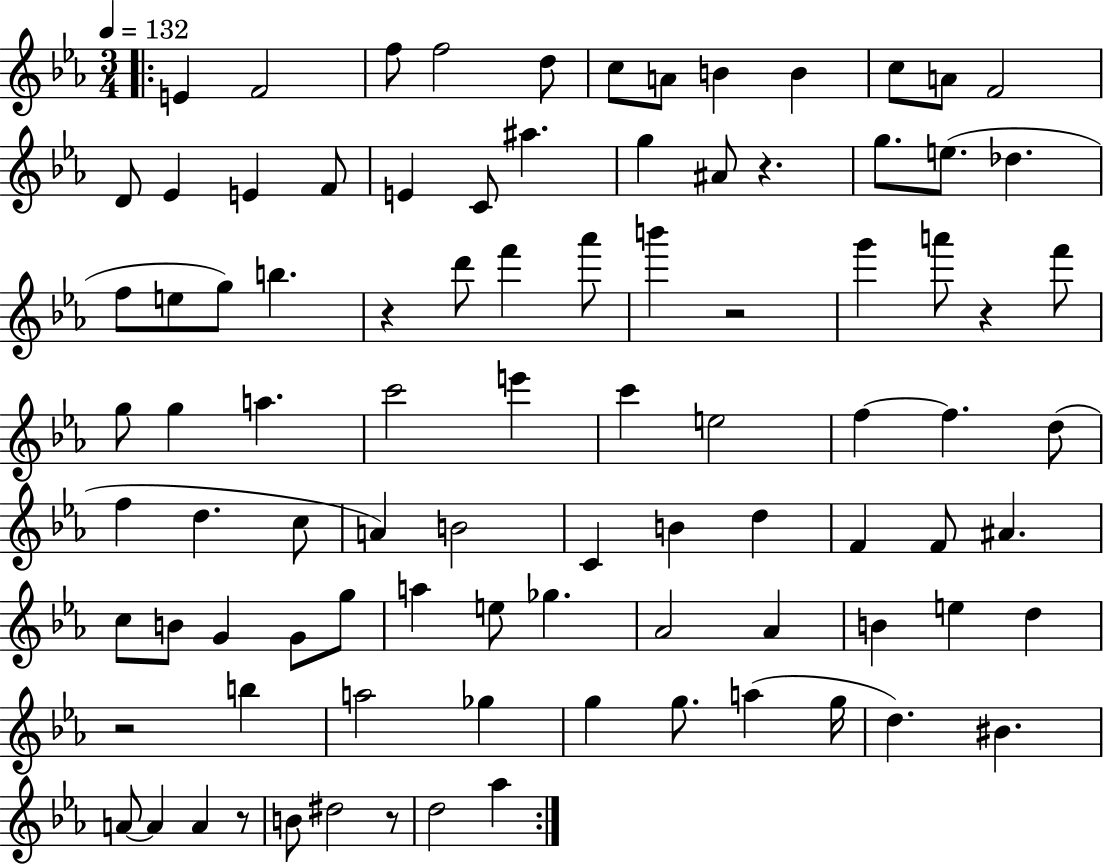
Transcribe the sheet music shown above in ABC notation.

X:1
T:
M:3/4
L:1/8
Q:1/4=132
K:Eb
|: =E2 F4 | f f4 d | c =A =B2 =B2 | c =A F4 |
D E2 =E2 F | =E2 C ^a3 | g2 ^A z3 | g3/2 (=e3/2 _d3 |
f =e g) =b3 | z2 d' f'2 a' | =b'2 z4 | g'2 =a' z2 f' |
g g2 =a3 | c'4 =e'2 | c'2 =e4 | f2- f3 (d |
f2 d3 c | =A2) =B4 | C2 =B2 d2 | F2 F ^A3 |
c =B G2 G g | =a2 =e _g3 | A4 A2 | =B2 =e2 d2 |
z4 =b2 | =a4 _g2 | g2 g3/2 (=a2 g/2 | d3) ^B3 |
=A- =A2 =A2 z | =B ^d4 z | d4 a2 :|